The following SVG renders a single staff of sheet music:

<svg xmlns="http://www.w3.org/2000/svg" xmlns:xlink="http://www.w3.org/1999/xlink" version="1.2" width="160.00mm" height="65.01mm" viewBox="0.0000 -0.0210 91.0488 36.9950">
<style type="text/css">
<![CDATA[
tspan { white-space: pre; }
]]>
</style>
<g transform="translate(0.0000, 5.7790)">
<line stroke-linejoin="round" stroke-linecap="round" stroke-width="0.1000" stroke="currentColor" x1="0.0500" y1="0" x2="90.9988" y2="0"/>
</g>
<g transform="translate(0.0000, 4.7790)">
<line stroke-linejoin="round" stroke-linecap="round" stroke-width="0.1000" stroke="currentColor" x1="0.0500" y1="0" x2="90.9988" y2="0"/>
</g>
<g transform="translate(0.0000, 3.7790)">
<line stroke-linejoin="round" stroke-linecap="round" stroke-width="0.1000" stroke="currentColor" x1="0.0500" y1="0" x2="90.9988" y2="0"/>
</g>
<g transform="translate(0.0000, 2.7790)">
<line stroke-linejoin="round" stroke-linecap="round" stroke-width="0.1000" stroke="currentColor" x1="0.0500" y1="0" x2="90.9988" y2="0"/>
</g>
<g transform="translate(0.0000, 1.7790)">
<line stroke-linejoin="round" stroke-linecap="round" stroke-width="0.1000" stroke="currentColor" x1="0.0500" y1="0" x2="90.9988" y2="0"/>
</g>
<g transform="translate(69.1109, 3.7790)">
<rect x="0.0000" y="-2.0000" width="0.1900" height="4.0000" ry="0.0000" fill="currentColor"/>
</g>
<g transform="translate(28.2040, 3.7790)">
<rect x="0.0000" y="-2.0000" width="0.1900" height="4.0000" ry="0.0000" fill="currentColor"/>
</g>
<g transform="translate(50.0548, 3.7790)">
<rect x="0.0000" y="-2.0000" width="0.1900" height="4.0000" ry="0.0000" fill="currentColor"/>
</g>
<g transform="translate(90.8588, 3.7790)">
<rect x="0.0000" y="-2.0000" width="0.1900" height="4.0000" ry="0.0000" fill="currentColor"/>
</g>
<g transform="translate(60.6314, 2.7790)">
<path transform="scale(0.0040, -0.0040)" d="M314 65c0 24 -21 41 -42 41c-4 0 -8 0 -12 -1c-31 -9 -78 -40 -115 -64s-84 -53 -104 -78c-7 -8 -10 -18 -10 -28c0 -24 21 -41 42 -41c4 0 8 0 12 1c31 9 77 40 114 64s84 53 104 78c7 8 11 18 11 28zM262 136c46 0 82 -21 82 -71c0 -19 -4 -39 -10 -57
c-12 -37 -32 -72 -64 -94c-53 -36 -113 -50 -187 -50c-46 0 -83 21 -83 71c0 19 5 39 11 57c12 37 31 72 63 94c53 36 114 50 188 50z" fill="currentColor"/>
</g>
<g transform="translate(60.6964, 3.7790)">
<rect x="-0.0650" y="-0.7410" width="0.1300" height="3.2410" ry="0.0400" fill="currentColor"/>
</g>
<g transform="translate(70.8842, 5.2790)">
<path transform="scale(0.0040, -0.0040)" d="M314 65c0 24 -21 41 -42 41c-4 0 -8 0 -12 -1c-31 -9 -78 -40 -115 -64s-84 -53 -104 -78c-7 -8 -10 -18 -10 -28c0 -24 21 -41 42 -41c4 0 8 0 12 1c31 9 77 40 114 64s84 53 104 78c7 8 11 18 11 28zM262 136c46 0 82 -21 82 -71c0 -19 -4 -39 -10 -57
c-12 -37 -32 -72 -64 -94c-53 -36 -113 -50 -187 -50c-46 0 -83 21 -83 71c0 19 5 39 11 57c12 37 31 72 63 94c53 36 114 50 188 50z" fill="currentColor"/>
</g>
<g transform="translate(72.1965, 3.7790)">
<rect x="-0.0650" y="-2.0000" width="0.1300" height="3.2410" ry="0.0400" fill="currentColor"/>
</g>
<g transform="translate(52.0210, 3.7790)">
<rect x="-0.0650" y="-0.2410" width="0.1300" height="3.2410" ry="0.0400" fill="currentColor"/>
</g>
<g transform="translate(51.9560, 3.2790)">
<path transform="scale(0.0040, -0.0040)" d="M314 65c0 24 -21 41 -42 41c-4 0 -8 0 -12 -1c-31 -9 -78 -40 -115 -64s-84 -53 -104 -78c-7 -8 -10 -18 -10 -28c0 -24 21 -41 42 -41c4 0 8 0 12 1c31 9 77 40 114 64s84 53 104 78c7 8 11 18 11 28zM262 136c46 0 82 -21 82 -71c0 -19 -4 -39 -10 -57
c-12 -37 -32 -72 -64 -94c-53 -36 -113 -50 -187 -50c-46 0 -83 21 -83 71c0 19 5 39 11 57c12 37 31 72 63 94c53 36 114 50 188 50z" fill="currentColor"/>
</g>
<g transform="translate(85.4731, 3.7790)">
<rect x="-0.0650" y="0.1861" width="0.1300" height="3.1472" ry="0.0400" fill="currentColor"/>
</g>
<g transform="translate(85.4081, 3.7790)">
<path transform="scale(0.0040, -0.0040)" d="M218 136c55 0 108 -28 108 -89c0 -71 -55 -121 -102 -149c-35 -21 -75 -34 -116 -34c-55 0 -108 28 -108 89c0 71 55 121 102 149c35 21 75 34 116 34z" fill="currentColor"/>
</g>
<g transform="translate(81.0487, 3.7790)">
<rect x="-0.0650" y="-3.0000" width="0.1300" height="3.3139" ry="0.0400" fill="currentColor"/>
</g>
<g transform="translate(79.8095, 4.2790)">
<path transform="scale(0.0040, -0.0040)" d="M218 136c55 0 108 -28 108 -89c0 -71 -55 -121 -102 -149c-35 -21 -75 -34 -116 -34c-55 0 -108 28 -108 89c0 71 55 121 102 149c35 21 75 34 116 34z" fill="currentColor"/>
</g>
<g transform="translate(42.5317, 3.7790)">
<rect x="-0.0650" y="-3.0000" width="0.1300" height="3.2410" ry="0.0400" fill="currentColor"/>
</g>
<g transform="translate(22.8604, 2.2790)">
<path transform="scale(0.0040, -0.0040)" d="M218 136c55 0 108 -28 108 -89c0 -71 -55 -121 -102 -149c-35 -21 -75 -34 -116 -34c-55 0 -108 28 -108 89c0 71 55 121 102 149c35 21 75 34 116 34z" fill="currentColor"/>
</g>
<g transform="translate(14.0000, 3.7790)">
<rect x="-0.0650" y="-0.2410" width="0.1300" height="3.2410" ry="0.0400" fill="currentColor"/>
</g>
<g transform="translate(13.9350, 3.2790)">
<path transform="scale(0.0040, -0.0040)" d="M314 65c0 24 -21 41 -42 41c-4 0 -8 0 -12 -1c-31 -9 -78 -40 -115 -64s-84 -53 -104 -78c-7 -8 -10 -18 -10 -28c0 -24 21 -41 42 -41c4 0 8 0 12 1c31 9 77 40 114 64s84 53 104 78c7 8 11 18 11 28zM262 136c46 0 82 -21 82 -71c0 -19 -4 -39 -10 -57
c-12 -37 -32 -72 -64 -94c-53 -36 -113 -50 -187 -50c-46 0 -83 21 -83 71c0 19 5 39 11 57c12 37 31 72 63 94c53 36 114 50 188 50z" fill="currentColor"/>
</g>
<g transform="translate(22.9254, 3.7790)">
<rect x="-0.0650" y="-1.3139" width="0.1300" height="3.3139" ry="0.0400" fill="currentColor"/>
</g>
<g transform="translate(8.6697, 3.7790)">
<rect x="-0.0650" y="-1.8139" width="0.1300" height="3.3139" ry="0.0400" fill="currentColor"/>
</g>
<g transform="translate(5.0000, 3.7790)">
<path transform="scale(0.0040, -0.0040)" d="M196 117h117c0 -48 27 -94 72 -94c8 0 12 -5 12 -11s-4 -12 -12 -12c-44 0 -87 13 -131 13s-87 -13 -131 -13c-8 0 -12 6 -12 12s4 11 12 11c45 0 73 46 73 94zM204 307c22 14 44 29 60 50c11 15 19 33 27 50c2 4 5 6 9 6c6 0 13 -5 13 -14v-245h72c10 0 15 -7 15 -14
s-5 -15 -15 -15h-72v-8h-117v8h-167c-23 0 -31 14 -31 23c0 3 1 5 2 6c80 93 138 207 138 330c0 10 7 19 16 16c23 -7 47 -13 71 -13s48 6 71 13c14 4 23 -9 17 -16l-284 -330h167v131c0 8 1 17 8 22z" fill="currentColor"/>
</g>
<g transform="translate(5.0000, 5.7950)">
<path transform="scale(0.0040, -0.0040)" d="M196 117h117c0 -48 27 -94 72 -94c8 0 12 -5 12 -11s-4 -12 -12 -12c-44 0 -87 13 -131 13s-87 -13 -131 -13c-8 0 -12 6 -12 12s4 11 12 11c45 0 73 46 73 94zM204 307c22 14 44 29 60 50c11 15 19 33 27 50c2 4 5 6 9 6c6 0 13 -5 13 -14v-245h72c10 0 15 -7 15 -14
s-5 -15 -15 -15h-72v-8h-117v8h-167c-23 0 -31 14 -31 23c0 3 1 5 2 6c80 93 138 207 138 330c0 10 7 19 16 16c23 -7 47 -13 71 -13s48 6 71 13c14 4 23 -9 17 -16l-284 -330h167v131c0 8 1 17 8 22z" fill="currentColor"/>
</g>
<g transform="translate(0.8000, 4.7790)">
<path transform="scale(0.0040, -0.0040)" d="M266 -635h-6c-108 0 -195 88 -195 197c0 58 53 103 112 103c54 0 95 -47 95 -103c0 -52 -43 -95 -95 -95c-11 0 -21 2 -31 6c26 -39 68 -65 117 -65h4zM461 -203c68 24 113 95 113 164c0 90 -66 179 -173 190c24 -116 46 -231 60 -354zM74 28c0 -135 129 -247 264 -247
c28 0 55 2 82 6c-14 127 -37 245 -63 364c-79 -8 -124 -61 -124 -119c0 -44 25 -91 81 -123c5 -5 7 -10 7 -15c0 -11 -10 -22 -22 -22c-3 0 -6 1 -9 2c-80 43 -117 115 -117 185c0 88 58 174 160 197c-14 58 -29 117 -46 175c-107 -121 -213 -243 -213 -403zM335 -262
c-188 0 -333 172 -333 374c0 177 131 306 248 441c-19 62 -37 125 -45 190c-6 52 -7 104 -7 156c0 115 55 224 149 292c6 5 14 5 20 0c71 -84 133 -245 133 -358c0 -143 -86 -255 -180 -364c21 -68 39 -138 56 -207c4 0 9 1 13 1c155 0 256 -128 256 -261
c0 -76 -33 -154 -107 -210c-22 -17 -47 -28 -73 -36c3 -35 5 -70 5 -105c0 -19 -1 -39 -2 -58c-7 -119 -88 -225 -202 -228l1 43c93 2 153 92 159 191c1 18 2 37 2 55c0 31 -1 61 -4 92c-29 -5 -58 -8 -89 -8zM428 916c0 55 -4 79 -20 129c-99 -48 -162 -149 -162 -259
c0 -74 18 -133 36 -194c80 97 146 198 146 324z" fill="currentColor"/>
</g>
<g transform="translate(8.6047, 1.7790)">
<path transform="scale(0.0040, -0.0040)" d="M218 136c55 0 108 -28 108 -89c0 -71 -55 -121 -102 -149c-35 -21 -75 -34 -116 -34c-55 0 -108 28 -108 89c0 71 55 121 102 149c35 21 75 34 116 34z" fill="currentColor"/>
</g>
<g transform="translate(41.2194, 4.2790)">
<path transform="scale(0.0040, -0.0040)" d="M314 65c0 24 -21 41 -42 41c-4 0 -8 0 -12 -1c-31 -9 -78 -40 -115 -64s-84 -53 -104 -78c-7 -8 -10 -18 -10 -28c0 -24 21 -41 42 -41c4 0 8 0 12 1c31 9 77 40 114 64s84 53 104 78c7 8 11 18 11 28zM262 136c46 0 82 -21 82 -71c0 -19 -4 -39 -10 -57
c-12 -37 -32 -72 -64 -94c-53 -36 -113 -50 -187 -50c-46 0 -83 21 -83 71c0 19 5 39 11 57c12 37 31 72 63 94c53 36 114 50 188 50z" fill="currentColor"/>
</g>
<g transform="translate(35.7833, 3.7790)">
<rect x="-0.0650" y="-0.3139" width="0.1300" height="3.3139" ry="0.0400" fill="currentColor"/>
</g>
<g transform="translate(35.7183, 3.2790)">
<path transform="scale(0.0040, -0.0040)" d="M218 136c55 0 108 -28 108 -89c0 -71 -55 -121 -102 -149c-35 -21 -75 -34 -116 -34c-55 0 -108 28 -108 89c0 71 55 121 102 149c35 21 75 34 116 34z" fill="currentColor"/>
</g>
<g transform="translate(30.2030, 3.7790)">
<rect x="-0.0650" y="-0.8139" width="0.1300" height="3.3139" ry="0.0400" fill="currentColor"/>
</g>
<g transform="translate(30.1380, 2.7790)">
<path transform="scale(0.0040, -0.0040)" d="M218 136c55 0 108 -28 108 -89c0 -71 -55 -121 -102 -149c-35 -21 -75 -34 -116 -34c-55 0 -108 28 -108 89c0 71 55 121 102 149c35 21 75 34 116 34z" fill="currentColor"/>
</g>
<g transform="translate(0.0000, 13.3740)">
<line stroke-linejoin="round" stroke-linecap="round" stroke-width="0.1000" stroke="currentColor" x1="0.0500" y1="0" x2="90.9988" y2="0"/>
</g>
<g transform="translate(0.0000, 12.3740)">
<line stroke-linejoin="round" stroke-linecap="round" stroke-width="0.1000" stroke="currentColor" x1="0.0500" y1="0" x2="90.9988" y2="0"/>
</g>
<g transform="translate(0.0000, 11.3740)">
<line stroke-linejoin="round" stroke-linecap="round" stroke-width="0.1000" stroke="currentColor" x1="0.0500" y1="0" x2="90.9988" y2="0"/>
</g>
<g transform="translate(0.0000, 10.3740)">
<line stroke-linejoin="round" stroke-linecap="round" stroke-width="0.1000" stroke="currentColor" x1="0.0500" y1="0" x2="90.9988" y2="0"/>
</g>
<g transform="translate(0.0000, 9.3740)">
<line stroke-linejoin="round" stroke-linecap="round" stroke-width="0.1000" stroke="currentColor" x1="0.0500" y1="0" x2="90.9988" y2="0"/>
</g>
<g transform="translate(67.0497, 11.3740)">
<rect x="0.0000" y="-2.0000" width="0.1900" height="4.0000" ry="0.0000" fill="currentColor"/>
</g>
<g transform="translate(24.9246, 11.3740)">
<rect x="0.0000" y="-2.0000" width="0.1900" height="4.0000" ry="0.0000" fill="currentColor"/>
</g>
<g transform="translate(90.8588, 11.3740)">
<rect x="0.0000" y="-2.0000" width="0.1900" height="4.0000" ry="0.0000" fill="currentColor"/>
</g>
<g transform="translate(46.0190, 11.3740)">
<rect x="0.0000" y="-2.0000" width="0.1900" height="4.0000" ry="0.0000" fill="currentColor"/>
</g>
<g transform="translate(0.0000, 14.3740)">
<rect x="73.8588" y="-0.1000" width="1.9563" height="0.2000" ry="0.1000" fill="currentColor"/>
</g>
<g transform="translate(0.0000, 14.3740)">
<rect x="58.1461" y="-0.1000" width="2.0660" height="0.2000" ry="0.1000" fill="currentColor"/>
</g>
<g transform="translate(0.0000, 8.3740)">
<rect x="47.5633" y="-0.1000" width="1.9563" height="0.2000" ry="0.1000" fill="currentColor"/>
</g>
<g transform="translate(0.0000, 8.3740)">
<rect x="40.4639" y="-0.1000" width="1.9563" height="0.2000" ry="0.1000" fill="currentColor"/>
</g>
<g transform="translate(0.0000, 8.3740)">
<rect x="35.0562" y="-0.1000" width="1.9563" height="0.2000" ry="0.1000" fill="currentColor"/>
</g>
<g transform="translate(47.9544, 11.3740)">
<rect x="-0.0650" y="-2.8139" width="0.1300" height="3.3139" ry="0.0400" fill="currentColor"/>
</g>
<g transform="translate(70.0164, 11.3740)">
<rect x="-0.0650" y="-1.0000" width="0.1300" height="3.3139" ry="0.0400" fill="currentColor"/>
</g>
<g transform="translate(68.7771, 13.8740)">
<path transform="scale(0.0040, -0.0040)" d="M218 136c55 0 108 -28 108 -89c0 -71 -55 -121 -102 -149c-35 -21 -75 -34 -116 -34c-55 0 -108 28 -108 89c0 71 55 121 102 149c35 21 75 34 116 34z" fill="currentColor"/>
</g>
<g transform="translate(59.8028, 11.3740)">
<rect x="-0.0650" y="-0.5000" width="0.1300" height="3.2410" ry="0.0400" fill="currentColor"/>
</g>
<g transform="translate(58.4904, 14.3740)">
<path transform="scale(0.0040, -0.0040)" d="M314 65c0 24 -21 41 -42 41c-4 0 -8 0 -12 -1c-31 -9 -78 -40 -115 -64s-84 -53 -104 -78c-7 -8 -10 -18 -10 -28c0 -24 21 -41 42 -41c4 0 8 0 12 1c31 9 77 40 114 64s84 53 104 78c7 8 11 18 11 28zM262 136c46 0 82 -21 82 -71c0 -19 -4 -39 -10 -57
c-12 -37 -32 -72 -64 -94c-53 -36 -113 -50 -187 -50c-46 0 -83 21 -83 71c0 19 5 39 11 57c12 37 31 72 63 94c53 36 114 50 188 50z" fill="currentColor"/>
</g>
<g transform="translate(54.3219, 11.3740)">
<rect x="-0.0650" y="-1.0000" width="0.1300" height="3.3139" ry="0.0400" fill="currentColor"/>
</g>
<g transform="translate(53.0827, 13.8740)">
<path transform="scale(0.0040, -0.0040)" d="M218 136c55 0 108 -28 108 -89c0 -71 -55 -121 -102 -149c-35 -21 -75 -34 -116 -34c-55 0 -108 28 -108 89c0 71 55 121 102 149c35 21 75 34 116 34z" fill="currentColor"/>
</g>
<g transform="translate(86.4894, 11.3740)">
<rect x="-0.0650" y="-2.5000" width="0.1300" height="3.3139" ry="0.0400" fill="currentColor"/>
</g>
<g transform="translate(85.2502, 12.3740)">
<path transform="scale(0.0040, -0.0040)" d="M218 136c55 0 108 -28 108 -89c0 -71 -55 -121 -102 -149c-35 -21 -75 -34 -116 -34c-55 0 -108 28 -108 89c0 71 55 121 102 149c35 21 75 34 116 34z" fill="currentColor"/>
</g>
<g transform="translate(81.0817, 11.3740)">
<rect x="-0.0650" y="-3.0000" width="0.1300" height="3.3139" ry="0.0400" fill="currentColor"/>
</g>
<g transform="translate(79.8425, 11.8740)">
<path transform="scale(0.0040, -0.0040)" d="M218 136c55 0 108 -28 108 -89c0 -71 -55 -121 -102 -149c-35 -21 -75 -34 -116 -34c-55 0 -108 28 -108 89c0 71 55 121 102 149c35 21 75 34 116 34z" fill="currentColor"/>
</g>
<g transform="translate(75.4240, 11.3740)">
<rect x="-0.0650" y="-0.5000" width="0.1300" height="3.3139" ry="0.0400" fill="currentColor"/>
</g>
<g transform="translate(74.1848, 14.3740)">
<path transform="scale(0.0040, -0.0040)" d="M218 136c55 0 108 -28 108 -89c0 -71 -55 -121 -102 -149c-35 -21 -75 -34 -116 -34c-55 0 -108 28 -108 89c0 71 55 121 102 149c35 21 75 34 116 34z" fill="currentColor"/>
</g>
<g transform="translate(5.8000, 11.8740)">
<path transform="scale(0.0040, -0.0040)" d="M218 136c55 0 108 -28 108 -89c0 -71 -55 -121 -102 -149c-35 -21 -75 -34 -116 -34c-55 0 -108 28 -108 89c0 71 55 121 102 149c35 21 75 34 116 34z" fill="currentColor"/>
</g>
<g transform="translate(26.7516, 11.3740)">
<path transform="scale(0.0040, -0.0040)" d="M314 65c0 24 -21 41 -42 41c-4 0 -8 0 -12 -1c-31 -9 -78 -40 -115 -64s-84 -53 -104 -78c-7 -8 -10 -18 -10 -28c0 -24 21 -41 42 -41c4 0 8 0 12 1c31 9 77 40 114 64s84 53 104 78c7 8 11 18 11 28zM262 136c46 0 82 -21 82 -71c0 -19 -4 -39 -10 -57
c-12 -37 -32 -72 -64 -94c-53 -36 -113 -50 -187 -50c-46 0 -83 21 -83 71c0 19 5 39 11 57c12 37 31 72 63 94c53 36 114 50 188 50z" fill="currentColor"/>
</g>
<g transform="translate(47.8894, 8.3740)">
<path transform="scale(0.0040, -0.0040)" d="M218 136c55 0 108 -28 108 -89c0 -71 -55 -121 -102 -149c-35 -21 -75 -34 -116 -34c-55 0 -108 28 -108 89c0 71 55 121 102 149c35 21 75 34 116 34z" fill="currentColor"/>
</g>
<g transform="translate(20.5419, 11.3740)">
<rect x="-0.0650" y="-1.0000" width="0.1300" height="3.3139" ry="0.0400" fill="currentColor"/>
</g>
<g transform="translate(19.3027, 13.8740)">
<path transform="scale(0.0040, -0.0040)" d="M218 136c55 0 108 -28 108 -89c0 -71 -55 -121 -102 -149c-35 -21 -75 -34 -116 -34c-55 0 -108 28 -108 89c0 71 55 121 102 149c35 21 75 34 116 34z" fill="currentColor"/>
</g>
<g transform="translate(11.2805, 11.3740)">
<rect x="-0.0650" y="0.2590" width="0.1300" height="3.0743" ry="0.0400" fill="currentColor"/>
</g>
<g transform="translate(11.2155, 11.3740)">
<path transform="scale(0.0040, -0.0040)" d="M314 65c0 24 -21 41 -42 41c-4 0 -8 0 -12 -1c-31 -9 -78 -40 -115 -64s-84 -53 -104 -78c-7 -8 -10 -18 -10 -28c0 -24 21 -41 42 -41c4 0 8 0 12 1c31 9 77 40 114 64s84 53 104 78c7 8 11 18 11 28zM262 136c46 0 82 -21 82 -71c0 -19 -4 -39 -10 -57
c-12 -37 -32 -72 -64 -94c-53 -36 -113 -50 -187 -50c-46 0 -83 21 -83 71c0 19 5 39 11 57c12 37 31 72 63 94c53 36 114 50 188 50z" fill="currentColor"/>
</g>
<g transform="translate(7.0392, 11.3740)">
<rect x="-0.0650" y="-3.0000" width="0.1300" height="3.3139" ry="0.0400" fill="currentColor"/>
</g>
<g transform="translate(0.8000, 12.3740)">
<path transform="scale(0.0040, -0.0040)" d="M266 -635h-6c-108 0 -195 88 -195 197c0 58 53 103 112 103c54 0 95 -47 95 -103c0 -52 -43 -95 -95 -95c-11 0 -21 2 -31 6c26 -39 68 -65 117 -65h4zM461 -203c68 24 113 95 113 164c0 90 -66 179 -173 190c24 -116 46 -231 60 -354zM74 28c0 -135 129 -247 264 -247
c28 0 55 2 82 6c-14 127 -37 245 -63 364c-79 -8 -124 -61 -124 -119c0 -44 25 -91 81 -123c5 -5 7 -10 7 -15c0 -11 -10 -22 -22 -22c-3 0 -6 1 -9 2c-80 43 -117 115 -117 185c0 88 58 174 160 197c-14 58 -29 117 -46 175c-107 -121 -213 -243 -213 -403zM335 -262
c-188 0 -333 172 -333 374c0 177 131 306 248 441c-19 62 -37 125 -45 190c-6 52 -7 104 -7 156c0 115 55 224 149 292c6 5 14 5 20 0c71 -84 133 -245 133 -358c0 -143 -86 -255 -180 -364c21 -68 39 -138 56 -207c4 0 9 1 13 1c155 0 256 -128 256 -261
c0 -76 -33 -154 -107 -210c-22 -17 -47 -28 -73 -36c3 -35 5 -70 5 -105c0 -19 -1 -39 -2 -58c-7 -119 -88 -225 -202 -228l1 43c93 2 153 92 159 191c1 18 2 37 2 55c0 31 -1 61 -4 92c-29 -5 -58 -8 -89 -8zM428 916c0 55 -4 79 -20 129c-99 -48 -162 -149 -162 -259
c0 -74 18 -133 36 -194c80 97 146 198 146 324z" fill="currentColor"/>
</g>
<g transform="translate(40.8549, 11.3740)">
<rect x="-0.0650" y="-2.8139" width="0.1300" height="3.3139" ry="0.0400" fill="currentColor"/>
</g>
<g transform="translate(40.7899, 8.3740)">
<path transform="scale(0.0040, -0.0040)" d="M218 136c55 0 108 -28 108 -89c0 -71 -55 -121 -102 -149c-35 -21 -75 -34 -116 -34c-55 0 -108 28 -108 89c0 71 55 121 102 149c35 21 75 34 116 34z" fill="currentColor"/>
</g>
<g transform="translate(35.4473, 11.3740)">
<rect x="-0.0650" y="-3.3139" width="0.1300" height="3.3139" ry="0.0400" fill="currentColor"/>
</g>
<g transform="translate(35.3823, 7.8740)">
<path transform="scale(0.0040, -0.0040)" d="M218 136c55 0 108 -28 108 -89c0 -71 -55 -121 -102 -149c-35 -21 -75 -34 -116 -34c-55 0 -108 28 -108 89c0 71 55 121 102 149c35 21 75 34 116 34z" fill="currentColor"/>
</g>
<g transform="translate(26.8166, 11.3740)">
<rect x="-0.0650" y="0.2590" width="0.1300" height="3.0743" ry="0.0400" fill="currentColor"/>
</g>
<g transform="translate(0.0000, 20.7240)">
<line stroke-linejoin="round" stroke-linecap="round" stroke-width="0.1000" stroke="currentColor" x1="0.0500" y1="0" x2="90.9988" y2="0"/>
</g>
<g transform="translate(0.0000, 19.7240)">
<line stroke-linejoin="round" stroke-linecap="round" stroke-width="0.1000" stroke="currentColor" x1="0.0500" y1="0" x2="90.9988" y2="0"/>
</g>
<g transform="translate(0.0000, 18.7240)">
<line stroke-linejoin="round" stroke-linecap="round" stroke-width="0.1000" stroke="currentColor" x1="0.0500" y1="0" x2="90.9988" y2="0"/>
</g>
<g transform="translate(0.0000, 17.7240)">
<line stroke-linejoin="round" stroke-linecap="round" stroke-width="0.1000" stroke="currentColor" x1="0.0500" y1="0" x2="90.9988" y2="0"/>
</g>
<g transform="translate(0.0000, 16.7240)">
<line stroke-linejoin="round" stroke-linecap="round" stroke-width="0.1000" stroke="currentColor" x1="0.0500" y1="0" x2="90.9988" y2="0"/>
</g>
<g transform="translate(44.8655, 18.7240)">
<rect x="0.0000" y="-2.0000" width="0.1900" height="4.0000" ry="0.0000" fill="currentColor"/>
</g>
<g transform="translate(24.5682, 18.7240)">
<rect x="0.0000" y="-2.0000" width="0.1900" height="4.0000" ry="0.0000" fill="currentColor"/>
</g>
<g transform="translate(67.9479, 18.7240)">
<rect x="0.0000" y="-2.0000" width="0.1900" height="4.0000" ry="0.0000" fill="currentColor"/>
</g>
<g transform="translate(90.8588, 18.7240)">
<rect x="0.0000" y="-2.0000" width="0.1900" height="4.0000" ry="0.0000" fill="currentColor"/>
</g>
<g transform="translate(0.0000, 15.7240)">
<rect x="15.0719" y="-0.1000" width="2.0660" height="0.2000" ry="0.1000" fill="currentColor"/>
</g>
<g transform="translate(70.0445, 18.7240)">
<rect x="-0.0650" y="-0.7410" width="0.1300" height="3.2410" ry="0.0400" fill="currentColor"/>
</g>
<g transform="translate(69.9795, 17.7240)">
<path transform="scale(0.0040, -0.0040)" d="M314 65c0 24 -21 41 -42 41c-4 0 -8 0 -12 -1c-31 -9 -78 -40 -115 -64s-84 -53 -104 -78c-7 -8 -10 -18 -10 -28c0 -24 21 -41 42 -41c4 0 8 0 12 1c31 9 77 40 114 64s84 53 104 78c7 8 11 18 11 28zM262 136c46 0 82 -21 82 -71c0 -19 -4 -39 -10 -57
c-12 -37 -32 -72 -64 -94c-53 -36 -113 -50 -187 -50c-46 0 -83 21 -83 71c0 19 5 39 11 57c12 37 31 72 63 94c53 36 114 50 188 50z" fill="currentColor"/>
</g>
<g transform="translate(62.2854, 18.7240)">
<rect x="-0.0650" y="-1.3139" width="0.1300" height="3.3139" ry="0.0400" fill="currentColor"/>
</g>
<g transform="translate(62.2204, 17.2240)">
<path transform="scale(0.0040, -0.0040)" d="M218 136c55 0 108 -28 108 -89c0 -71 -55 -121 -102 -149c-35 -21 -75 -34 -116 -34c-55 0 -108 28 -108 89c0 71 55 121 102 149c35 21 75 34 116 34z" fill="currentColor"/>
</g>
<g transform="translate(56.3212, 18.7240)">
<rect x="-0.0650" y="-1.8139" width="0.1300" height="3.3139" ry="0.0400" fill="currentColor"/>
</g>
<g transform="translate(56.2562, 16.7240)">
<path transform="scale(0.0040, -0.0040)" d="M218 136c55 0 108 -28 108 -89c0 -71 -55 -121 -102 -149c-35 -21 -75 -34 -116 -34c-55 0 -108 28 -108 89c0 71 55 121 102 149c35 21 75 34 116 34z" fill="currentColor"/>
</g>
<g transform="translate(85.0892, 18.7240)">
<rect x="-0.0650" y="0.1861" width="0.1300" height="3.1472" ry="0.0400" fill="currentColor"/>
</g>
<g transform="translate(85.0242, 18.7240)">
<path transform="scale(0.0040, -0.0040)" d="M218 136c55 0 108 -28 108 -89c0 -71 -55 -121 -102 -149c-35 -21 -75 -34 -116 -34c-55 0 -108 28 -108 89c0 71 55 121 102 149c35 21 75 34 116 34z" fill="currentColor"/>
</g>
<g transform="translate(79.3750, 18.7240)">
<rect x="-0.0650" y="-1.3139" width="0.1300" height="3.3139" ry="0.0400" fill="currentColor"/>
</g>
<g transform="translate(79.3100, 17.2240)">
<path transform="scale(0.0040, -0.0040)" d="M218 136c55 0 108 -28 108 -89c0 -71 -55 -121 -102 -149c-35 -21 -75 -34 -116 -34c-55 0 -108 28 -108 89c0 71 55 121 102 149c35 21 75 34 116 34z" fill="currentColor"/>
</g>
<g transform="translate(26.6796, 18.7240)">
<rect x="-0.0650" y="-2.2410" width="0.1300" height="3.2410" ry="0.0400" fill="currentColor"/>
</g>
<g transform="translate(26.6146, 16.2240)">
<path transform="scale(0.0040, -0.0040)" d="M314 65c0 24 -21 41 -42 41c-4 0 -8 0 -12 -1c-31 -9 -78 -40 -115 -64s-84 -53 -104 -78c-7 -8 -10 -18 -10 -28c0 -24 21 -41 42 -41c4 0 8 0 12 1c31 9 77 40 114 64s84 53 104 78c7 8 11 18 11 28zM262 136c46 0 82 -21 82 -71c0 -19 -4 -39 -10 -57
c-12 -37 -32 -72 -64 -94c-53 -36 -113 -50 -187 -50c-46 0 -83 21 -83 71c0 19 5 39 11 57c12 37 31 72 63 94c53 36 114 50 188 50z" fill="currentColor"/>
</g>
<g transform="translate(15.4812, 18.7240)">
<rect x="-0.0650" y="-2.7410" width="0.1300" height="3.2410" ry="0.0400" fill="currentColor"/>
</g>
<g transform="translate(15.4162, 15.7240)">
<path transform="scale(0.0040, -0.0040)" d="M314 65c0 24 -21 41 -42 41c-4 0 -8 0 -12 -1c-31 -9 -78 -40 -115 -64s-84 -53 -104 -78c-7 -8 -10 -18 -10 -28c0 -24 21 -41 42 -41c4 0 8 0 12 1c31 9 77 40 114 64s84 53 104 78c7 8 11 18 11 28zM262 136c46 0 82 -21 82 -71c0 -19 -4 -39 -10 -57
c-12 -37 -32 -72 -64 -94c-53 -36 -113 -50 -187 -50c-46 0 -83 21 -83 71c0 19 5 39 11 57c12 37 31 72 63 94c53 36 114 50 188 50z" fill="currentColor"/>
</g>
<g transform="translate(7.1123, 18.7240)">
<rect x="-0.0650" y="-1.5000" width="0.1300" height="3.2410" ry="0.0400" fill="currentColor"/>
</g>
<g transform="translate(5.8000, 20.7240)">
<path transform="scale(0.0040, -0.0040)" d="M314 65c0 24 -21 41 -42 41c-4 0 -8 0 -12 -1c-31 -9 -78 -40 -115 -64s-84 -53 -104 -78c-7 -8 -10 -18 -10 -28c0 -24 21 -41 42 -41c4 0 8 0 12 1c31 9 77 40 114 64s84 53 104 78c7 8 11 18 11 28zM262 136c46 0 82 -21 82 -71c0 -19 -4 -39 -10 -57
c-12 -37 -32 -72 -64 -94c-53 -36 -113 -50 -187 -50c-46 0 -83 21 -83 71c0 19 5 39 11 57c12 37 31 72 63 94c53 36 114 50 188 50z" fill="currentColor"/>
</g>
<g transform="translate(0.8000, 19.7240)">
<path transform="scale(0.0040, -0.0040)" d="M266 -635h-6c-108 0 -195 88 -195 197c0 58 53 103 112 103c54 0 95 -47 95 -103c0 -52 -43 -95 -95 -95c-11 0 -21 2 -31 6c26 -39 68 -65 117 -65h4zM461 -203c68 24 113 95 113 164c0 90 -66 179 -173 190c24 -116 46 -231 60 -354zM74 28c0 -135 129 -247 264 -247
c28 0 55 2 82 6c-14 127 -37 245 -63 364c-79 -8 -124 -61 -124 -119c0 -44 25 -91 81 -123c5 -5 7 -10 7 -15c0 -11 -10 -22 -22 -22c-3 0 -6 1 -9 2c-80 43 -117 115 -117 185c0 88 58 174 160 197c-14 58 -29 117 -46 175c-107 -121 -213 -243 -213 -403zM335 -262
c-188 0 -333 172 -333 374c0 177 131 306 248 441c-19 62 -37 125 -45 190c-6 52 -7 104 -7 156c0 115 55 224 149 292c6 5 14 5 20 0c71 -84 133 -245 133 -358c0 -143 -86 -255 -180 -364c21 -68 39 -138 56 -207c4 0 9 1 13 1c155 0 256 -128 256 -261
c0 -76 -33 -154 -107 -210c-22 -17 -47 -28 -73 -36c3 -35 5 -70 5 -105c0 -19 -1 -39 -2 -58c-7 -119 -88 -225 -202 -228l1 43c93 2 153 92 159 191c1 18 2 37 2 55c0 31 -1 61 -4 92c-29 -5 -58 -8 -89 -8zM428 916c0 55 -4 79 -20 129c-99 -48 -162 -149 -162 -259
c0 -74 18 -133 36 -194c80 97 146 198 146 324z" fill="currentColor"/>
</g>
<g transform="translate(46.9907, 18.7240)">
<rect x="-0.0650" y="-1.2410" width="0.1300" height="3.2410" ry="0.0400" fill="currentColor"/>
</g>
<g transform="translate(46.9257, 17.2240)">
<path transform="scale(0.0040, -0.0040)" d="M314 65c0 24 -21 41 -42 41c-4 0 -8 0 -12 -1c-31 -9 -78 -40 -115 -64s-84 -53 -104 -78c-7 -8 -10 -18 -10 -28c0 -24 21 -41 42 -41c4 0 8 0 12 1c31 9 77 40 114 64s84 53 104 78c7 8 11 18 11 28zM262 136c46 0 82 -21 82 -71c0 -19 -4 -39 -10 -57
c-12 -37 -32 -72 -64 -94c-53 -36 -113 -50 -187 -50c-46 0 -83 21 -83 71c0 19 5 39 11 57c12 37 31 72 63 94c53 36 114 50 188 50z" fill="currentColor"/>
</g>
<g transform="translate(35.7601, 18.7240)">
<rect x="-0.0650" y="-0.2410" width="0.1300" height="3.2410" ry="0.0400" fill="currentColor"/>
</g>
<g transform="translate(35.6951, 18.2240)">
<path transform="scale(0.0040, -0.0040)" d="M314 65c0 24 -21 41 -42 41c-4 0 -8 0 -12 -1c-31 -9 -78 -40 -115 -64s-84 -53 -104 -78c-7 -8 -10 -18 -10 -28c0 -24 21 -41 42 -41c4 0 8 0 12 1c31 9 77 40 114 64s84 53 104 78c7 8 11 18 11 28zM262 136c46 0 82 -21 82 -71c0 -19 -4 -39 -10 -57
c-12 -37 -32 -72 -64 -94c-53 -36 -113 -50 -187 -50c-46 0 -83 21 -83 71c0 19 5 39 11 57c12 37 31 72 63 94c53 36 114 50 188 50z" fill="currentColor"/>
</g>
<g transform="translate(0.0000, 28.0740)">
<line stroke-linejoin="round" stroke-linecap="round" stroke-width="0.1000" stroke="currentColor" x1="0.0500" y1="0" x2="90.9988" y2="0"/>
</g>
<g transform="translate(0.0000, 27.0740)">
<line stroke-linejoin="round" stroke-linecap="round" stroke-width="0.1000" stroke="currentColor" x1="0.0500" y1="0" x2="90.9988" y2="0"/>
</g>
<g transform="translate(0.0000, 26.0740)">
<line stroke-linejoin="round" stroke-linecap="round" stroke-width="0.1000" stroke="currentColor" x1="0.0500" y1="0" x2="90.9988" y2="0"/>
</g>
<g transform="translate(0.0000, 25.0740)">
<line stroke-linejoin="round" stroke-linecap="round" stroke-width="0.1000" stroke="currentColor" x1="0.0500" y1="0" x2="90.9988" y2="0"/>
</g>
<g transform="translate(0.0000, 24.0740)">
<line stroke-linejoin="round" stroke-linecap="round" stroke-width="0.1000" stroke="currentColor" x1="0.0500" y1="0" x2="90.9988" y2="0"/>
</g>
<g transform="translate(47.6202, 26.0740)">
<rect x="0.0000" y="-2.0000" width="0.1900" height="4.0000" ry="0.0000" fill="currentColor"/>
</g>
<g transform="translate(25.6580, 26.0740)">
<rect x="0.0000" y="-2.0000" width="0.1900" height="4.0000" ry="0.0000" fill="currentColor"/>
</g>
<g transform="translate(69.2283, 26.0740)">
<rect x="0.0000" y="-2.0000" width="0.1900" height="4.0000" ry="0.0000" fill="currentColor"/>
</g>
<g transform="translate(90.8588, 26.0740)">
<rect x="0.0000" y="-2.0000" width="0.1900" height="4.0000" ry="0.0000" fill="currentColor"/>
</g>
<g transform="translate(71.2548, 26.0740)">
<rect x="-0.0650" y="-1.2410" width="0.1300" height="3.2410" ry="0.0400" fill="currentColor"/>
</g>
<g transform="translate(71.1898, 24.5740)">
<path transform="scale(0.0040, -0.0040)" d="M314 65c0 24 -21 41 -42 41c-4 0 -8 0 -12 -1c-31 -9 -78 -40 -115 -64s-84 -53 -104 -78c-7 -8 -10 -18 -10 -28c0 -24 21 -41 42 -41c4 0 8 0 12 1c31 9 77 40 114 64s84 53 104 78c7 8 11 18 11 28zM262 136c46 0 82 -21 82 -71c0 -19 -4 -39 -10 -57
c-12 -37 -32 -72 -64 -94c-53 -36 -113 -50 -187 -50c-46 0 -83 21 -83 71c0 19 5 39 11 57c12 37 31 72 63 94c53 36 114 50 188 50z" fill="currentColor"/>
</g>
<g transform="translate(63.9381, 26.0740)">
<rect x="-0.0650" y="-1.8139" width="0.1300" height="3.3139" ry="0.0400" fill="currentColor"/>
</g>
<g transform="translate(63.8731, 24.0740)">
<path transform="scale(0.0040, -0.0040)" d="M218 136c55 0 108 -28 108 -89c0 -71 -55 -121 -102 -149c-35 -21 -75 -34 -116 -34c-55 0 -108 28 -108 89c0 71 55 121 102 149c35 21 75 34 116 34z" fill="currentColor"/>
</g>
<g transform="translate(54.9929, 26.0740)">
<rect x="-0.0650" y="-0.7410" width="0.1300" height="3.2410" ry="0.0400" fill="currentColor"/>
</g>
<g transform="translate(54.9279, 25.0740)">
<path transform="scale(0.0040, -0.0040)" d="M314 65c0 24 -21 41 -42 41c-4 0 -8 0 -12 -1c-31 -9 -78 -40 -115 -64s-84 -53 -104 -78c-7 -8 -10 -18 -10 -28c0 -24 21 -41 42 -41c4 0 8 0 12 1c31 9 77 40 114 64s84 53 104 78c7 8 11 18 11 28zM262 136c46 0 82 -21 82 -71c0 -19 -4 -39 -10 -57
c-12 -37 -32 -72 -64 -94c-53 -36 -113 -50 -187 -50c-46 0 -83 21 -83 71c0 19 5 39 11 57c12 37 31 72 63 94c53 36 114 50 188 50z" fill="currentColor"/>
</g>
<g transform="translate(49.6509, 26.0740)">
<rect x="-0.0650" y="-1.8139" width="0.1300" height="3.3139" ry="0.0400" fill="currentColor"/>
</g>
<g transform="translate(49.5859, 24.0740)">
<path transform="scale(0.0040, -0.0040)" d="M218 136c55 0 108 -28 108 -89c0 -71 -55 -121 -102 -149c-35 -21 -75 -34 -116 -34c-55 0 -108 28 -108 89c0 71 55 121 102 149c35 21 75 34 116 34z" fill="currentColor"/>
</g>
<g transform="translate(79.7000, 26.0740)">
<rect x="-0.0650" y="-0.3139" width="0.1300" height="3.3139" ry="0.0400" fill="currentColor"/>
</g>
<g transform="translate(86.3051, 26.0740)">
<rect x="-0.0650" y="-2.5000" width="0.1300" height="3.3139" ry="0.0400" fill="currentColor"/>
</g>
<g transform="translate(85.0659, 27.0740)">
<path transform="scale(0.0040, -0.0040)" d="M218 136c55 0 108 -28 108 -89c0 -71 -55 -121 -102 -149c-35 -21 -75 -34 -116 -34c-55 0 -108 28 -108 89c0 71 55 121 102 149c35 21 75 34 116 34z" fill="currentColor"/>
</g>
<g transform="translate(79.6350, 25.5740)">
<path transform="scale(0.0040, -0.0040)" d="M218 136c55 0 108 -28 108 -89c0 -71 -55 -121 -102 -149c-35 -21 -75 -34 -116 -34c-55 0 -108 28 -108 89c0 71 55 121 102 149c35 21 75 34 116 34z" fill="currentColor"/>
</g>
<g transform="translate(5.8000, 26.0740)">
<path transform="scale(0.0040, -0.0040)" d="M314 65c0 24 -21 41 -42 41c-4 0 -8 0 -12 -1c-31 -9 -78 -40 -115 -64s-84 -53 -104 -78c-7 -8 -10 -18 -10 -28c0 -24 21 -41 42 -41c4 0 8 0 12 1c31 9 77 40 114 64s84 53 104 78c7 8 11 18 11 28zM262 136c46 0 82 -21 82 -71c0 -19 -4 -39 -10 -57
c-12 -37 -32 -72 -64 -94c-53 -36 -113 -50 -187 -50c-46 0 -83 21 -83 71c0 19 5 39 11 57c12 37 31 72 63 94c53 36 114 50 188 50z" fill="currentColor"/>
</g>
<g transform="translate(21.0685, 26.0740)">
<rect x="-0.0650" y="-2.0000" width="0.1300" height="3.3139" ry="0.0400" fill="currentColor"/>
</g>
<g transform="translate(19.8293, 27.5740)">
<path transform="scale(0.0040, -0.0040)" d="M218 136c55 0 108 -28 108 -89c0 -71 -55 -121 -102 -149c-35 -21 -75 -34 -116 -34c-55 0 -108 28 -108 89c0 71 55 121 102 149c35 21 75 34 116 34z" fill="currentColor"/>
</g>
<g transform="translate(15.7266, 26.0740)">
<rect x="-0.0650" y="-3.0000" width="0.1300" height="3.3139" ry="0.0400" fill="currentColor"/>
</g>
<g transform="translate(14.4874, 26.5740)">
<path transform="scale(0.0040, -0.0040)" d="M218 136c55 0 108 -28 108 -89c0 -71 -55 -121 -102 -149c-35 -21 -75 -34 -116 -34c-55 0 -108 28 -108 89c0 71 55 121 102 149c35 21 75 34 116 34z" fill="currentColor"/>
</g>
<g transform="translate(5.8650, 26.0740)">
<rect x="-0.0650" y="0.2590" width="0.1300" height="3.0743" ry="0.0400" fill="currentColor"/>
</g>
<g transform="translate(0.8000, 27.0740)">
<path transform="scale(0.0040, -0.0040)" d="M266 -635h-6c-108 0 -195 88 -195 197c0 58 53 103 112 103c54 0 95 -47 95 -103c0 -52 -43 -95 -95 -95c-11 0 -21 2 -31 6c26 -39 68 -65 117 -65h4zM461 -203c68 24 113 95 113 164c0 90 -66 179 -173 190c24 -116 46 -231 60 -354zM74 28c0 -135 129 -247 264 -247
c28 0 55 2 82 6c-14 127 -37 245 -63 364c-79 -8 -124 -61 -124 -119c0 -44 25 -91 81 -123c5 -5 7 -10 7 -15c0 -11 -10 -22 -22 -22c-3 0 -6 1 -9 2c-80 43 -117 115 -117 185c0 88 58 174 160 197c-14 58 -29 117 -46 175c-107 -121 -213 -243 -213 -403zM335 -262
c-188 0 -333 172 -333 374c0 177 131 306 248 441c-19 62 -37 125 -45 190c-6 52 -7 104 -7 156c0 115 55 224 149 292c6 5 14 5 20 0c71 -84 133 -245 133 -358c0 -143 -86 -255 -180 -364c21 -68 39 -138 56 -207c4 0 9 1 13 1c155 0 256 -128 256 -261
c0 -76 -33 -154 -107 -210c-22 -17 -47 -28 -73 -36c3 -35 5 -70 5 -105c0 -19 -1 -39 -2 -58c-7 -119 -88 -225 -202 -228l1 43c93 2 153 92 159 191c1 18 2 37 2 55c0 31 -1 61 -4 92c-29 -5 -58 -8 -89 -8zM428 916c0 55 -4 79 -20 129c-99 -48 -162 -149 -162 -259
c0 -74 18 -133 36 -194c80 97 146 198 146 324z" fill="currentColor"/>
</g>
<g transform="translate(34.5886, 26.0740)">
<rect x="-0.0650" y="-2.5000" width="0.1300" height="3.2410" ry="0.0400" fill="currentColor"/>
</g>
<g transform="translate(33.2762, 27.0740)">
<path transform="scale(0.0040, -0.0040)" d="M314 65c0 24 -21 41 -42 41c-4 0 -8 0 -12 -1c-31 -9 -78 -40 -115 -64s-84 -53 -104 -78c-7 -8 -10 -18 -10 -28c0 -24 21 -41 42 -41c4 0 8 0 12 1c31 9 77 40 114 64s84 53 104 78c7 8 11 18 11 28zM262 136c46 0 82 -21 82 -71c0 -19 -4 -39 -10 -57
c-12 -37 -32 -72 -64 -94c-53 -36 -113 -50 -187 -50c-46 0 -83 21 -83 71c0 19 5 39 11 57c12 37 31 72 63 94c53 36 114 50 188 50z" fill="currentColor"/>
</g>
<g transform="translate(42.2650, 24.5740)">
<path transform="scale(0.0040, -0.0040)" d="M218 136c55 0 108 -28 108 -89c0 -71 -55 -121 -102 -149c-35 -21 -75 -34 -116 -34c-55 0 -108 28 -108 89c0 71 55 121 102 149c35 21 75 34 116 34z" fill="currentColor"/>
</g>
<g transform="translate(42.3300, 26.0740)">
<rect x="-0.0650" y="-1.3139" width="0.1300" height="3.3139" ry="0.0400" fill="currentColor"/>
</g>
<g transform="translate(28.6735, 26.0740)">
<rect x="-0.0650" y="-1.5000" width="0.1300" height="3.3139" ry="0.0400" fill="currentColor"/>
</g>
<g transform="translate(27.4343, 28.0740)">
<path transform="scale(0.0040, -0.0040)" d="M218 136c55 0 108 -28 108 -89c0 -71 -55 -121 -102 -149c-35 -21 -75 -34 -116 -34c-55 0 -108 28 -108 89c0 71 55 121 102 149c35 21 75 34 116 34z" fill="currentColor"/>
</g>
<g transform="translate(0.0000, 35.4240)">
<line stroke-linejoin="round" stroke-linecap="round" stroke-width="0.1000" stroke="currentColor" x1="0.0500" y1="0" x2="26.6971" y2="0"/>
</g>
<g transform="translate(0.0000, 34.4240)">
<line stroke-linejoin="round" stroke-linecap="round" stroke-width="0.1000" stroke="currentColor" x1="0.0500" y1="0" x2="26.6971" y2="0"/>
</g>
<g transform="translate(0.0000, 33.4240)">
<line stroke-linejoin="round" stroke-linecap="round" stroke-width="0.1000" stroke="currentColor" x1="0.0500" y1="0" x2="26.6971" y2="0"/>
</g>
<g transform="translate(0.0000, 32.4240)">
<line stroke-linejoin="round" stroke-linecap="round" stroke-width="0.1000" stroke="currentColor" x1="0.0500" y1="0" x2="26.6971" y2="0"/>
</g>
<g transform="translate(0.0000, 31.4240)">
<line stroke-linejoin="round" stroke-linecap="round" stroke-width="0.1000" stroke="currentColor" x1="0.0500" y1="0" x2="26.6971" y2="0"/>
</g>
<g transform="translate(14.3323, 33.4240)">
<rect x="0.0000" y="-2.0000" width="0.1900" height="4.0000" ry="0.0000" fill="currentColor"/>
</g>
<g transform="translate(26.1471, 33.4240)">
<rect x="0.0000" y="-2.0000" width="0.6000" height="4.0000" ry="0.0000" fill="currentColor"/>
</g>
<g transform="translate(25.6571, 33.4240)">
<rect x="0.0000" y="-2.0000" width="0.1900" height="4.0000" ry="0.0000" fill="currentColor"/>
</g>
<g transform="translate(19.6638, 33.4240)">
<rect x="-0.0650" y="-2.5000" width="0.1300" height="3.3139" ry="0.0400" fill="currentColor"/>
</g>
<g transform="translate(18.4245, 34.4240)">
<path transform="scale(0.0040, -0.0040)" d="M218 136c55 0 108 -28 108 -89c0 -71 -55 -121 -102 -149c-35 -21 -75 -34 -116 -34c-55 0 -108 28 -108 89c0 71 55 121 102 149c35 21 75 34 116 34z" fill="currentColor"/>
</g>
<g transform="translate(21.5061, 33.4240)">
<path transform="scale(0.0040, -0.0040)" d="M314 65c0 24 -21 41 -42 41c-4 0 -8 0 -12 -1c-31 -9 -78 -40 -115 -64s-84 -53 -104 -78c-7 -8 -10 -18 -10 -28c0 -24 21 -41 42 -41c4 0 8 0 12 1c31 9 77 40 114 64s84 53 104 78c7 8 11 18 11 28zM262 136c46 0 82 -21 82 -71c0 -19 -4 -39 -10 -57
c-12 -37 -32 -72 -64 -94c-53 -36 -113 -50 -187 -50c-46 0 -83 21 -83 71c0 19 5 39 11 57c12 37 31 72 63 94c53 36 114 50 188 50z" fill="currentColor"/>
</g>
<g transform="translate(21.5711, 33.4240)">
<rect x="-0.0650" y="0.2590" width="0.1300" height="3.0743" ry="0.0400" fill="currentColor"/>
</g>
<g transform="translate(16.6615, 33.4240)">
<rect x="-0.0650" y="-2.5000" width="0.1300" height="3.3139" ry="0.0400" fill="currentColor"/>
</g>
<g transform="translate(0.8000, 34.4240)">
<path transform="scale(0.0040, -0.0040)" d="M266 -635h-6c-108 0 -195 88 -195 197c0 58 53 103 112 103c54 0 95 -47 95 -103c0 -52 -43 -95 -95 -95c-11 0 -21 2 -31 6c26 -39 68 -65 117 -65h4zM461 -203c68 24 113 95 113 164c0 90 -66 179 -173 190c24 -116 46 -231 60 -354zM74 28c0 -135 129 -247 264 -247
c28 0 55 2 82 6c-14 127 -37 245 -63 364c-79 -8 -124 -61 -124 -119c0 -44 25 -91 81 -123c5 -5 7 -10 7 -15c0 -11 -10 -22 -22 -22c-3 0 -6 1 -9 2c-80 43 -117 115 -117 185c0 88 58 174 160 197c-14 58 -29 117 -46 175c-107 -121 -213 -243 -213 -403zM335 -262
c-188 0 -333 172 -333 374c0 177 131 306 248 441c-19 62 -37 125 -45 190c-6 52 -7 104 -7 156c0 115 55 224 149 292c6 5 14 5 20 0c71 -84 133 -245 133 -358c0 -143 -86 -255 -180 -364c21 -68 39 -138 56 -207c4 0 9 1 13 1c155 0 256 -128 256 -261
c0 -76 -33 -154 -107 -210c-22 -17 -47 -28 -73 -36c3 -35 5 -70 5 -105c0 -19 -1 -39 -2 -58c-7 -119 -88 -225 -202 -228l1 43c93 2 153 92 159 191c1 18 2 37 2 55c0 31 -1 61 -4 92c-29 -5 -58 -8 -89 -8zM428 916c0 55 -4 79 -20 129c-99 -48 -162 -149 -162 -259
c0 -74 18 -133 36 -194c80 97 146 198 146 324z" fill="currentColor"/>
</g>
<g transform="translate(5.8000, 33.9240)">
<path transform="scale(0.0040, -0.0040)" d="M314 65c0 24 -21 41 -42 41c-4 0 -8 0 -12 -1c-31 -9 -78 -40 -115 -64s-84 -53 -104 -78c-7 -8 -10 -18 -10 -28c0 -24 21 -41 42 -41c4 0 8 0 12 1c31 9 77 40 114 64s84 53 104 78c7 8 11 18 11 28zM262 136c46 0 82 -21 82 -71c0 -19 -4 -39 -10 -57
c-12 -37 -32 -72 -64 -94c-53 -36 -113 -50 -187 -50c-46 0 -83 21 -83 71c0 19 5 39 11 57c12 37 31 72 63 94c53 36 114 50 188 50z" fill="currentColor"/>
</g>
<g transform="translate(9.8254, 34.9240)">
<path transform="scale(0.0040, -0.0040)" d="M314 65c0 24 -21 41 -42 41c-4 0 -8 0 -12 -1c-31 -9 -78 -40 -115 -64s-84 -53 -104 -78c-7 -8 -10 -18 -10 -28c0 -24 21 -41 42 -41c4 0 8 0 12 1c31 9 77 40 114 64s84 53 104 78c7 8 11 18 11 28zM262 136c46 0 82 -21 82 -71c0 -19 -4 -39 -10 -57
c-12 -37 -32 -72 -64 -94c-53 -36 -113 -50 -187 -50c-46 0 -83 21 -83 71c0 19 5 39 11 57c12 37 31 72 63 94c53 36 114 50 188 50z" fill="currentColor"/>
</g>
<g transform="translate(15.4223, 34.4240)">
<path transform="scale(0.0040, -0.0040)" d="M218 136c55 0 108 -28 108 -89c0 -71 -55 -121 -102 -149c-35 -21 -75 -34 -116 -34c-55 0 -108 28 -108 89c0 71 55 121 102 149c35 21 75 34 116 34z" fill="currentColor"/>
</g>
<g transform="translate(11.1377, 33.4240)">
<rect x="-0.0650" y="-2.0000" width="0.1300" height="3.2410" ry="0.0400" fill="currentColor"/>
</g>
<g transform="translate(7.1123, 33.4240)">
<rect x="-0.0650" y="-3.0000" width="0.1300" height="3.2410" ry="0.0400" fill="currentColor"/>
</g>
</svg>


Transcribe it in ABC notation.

X:1
T:
M:4/4
L:1/8
K:C
f2 c4 e2 | d2 c2 A4 | c4 d4 | F4 A2 B2 |
A2 B4 D2 | B4 b2 a2 | a2 D2 C4 | D2 C2 A2 G2 |
E4 a4 | g4 c4 | e4 f2 e2 | d4 e2 B2 |
B4 A2 F2 | E2 G4 e2 | f2 d4 f2 | e4 c2 G2 |
A4 F4 | G2 G2 B4 |]